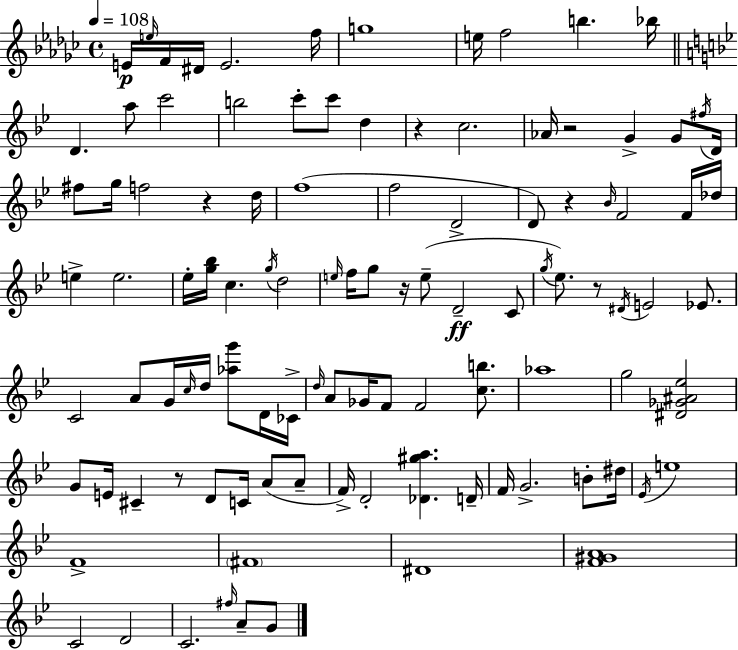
E4/s {E5/s} F4/s D#4/s E4/h. F5/s G5/w E5/s F5/h B5/q. Bb5/s D4/q. A5/e C6/h B5/h C6/e C6/e D5/q R/q C5/h. Ab4/s R/h G4/q G4/e {F#5/s} D4/s F#5/e G5/s F5/h R/q D5/s F5/w F5/h D4/h D4/e R/q {Bb4/s} F4/h F4/s Db5/s E5/q E5/h. Eb5/s [G5,Bb5]/s C5/q. {G5/s} D5/h {E5/s} F5/s G5/e R/s E5/e D4/h C4/e {G5/s} Eb5/e. R/e {D#4/s} E4/h Eb4/e. C4/h A4/e G4/s {C5/s} D5/s [Ab5,G6]/e D4/s Cb4/s {D5/s} A4/e Gb4/s F4/e F4/h [C5,B5]/e. Ab5/w G5/h [D#4,Gb4,A#4,Eb5]/h G4/e E4/s C#4/q R/e D4/e C4/s A4/e A4/e F4/s D4/h [Db4,G#5,A5]/q. D4/s F4/s G4/h. B4/e D#5/s {Eb4/s} E5/w F4/w F#4/w D#4/w [F4,G#4,A4]/w C4/h D4/h C4/h. {F#5/s} A4/e G4/e